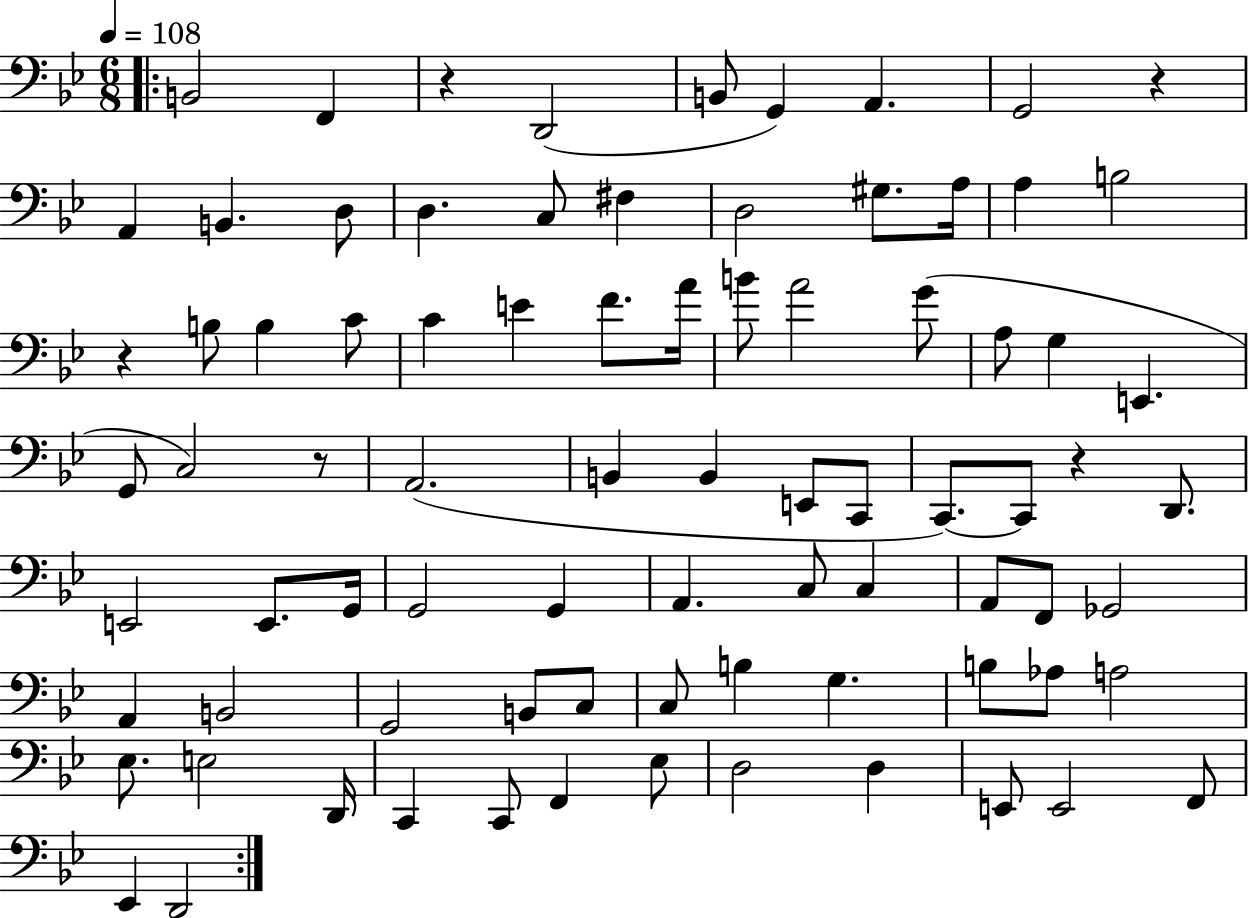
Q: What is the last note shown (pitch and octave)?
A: D2